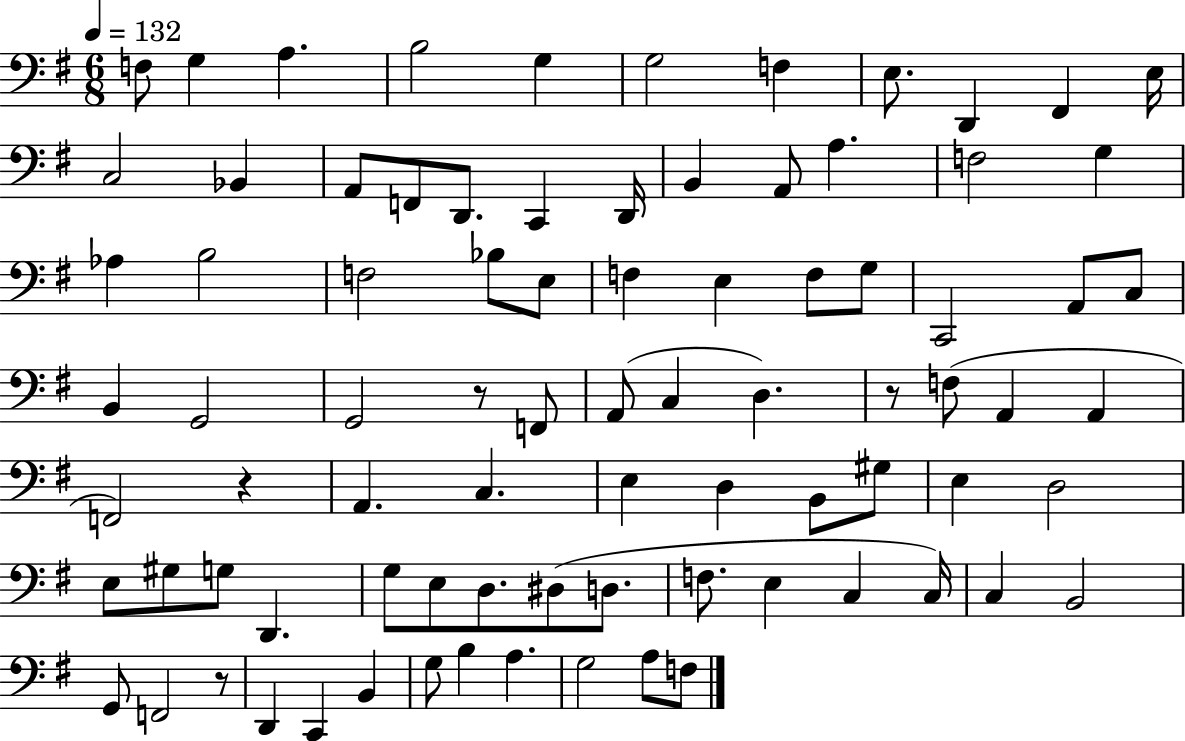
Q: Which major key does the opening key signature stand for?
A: G major